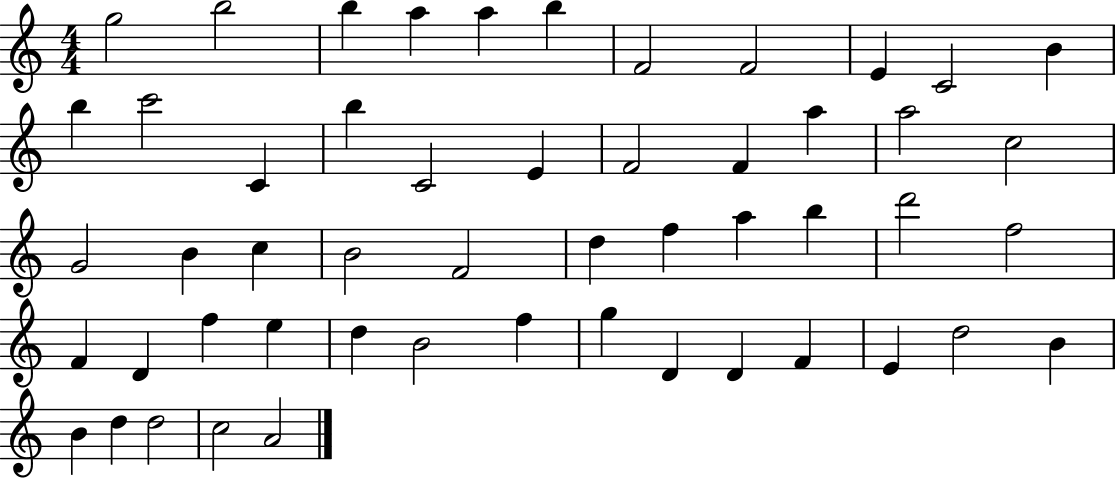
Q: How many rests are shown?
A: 0